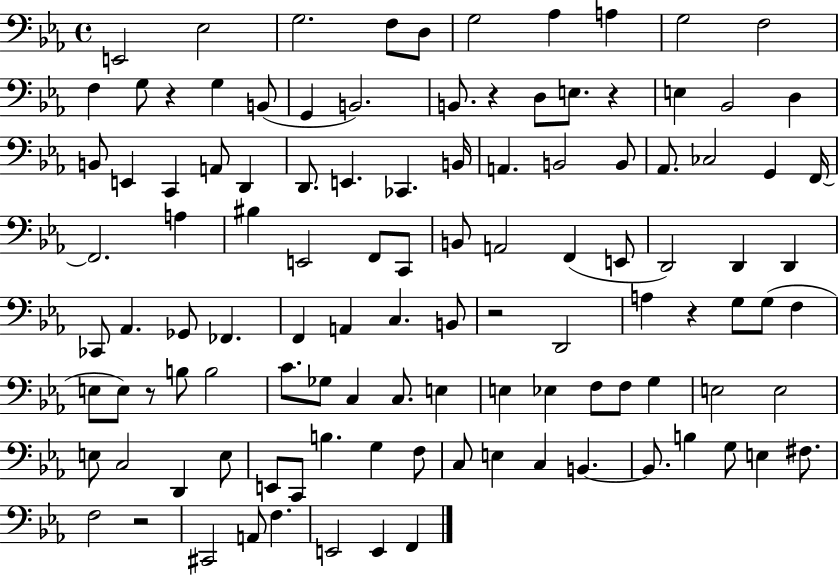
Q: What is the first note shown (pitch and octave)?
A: E2